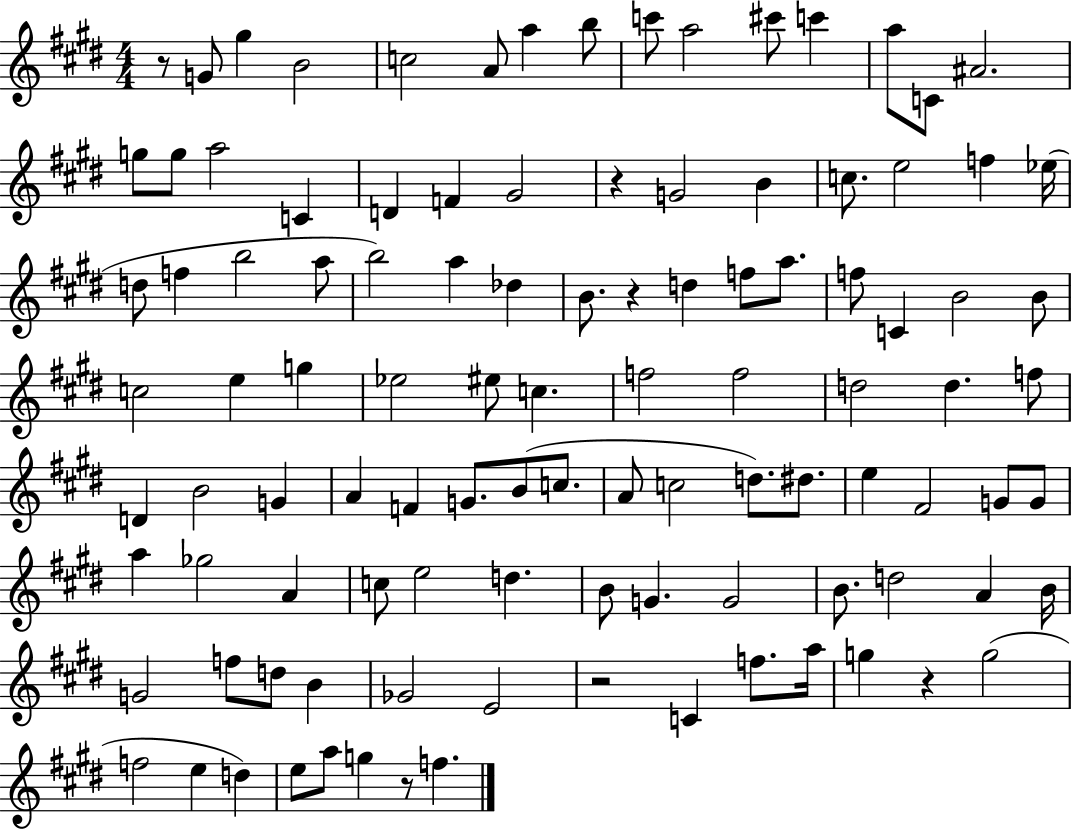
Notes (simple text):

R/e G4/e G#5/q B4/h C5/h A4/e A5/q B5/e C6/e A5/h C#6/e C6/q A5/e C4/e A#4/h. G5/e G5/e A5/h C4/q D4/q F4/q G#4/h R/q G4/h B4/q C5/e. E5/h F5/q Eb5/s D5/e F5/q B5/h A5/e B5/h A5/q Db5/q B4/e. R/q D5/q F5/e A5/e. F5/e C4/q B4/h B4/e C5/h E5/q G5/q Eb5/h E#5/e C5/q. F5/h F5/h D5/h D5/q. F5/e D4/q B4/h G4/q A4/q F4/q G4/e. B4/e C5/e. A4/e C5/h D5/e. D#5/e. E5/q F#4/h G4/e G4/e A5/q Gb5/h A4/q C5/e E5/h D5/q. B4/e G4/q. G4/h B4/e. D5/h A4/q B4/s G4/h F5/e D5/e B4/q Gb4/h E4/h R/h C4/q F5/e. A5/s G5/q R/q G5/h F5/h E5/q D5/q E5/e A5/e G5/q R/e F5/q.